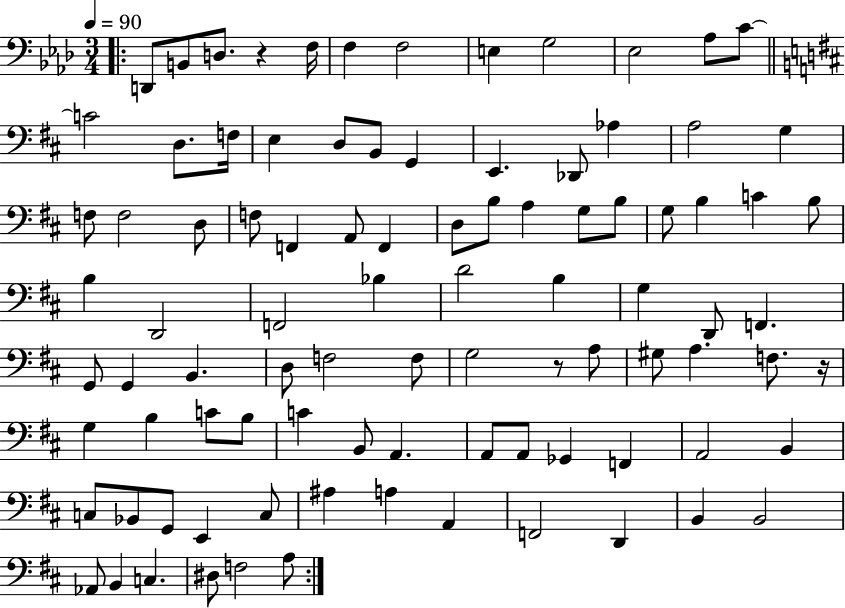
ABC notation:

X:1
T:
M:3/4
L:1/8
Q:1/4=90
K:Ab clef=bass
|: =D,, =B,, =D,3/2 z2 F,/2 | F,2 F,4 | =E,2 G,4 | E,4 A, C- ||
K:D clef=bass
=C4 D,3/2 =F,/2 | E,2 D, B,, G,,2 | E,,3 _D,, _A,2 | A,4 G,2 |
=F, =F,4 D, | =F, =F,,2 A,, =F,,2 | D, B, A,2 G, B, | G, B,2 =C2 B, |
B,2 D,,4 | =F,,4 _B,2 | D4 B,2 | G,2 D,, =F,,3 |
G,, G,,2 B,,3 | D, =F,4 =F, | G,4 z A, | ^G, A,3 =F,3/2 z/2 |
G,2 B,2 =C B, | =C2 B,, A,,3 | A,, A,, _G,,2 =F,,2 | A,,4 B,,2 |
=C, _B,, G,, E,,2 =C, | ^A,2 =A,2 =A,,2 | =F,,4 D,,2 | B,,2 B,,4 |
_A,, B,,2 =C,3 | ^D, =F,4 A, :|